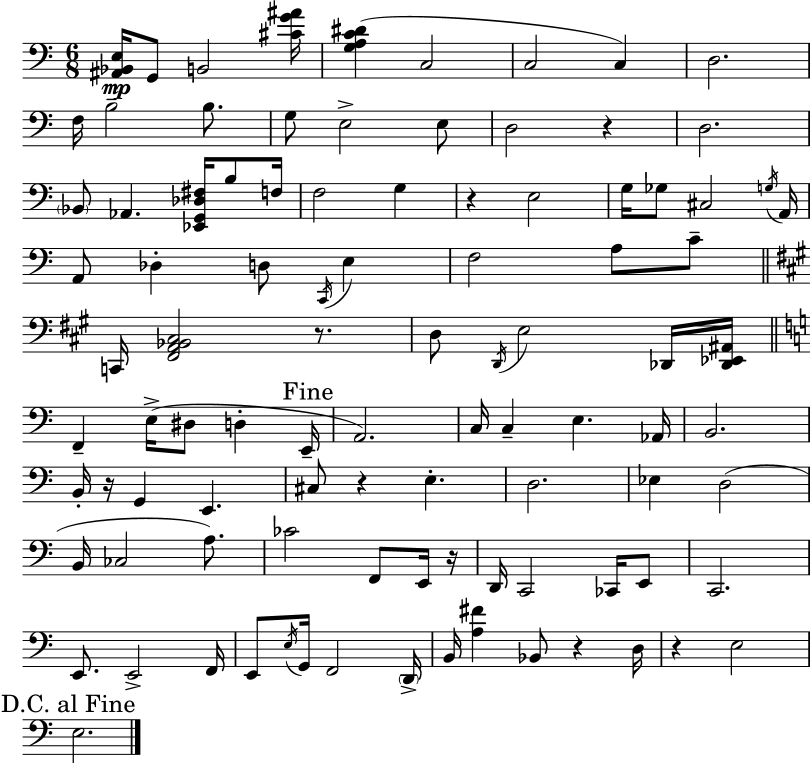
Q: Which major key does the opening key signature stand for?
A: C major